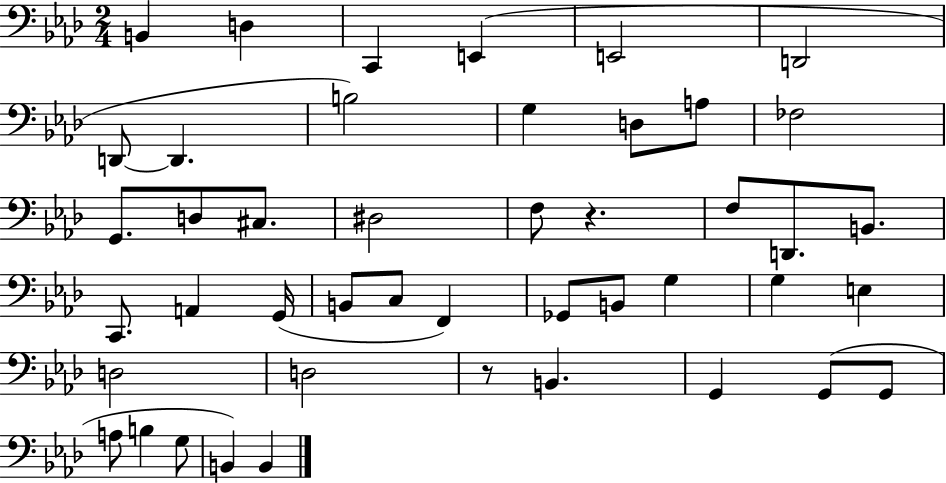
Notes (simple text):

B2/q D3/q C2/q E2/q E2/h D2/h D2/e D2/q. B3/h G3/q D3/e A3/e Fb3/h G2/e. D3/e C#3/e. D#3/h F3/e R/q. F3/e D2/e. B2/e. C2/e. A2/q G2/s B2/e C3/e F2/q Gb2/e B2/e G3/q G3/q E3/q D3/h D3/h R/e B2/q. G2/q G2/e G2/e A3/e B3/q G3/e B2/q B2/q